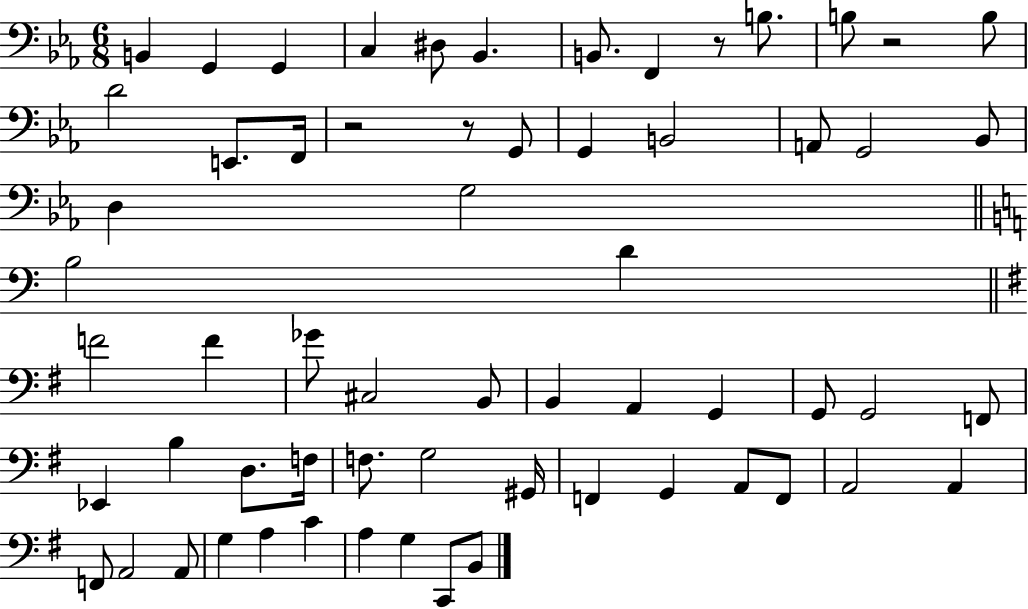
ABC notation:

X:1
T:
M:6/8
L:1/8
K:Eb clef=bass
=B,,2 G,,2 G,,2 | C,2 ^D, B,,3 | =B,,3/2 F,,2 z =B,3/2 | =B, z4 =B, |
D4 =E,,3/2 F,,/2 | z4 z G,, | G,,2 =B,,4 | =A,, G,,4 B,, |
D,2 G,4 ||
K:C clef=bass
B,4 D2 ||
K:G clef=bass
=F4 =F2 | _G ^C,4 B,, | B,,2 A,,2 G,,2 | G,, G,,4 =F,, |
_E,,2 B,2 D,3/2 =F,/2 | =F,3/2 G,4 ^G,,/2 | =F,,2 G,,2 A,, =F,, | A,,4 A,,2 |
=F,, A,,4 A,, | G,2 A,2 C2 | A,2 G,2 C,, B,, |]